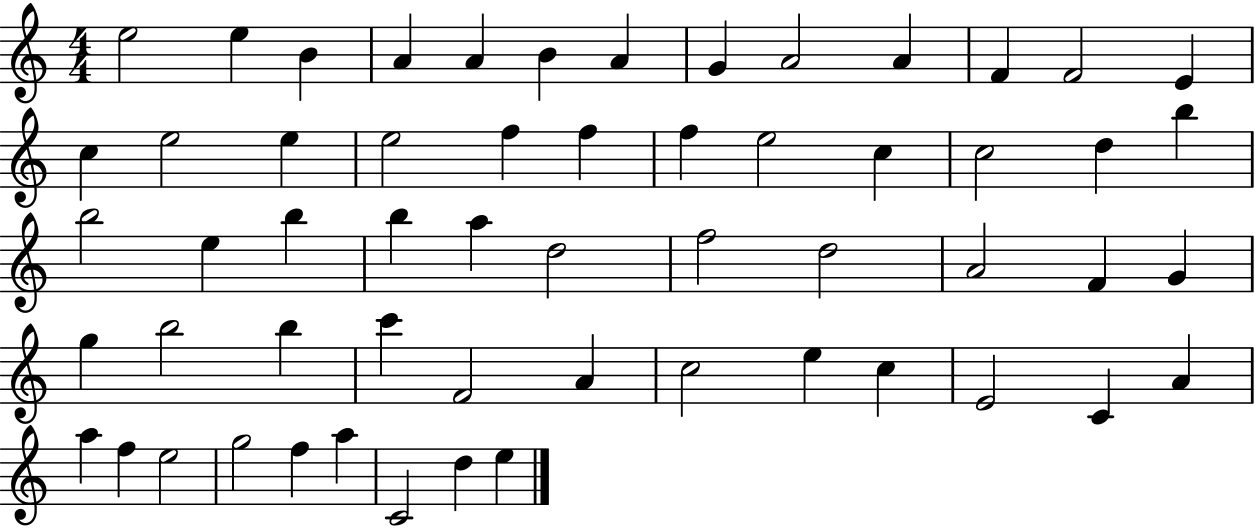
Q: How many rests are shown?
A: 0